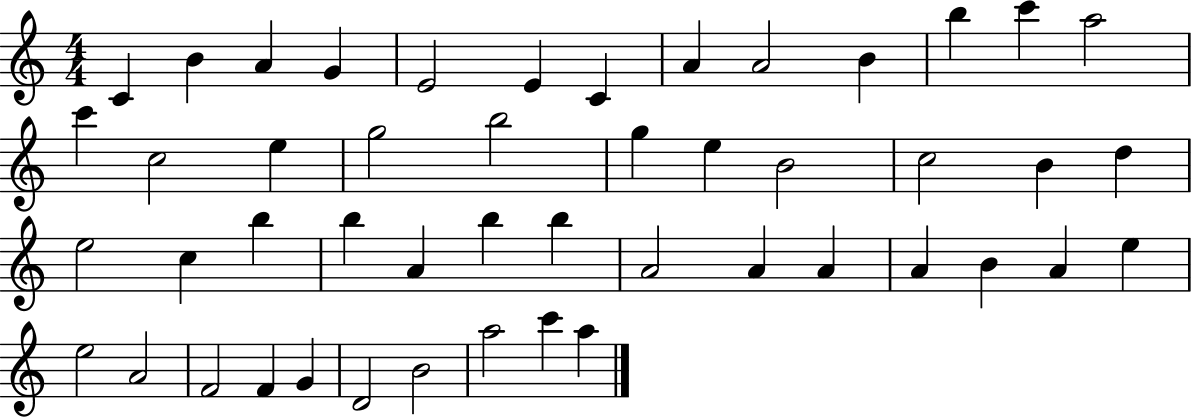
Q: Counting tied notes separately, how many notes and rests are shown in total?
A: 48